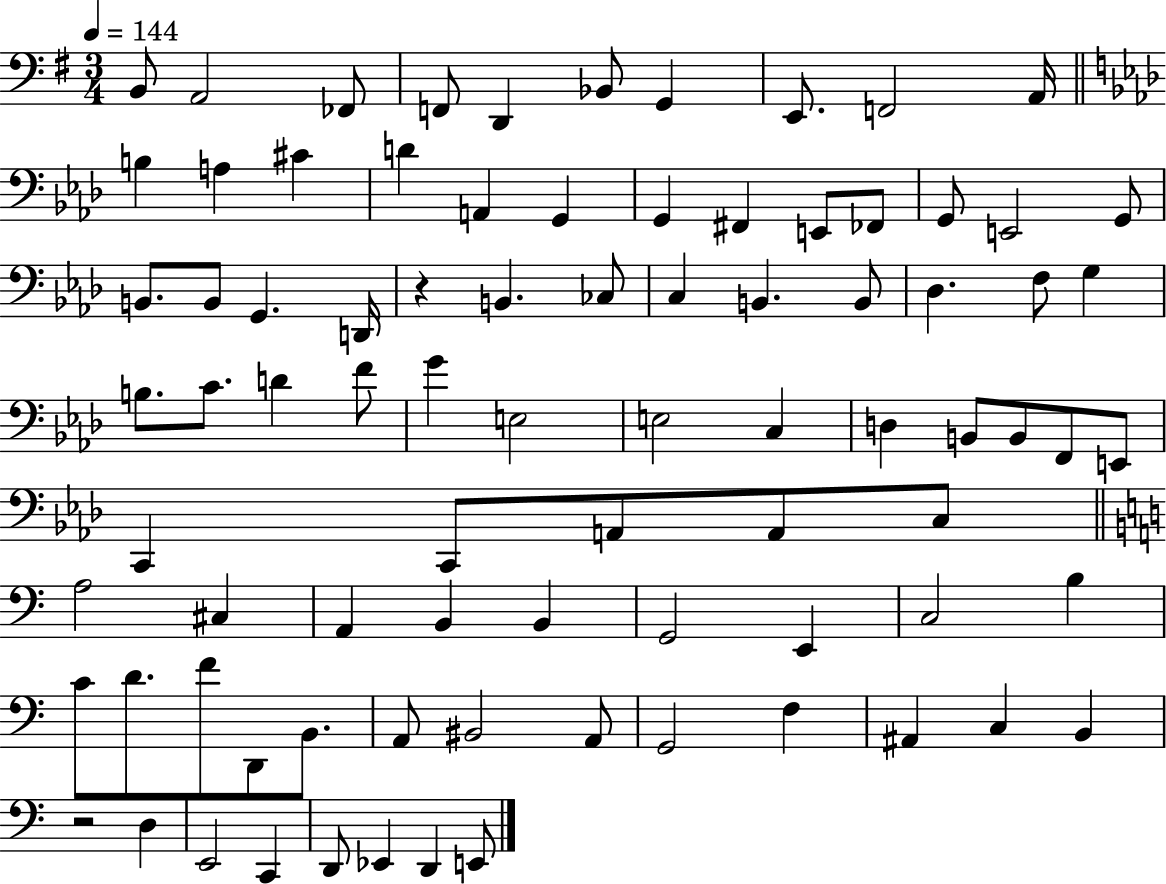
X:1
T:
M:3/4
L:1/8
Q:1/4=144
K:G clef=bass
B,, A,,4 _F,, | =F,, D,,2 _B,, G,,2 | E,,3/2 =F,,4 A,,/2 ||
K:Ab clef=bass
=B,2 =A,2 ^C2 | =D2 =A,,2 G,,2 | G,,2 ^F,,2 =E,, _F,, | G,, =E,,4 G,, |
=B,,3/2 =B,, G,,3 =D,,/2 | z2 =B,,3 _C, | C,2 =B,,3 =B,, | D,3 F, G,2 |
=B,3/2 C3/2 =D2 F | G2 =E,4 | =E,4 C,2 | =D,2 =B,, =B,, F,, =E,, |
C,,2 C,, =A,, =A,, C, ||
K:C clef=bass
A,4 ^C,2 | A,,2 B,,2 B,,2 | G,,4 E,,2 | C,4 B,2 |
C D3/2 F D,, B,,3/2 | A,, ^B,,4 A,, | G,,4 F,2 | ^A,,2 C,2 B,,2 |
z4 D,2 | E,,4 C,,2 | D,, _E,,2 D,,2 =E,, |]